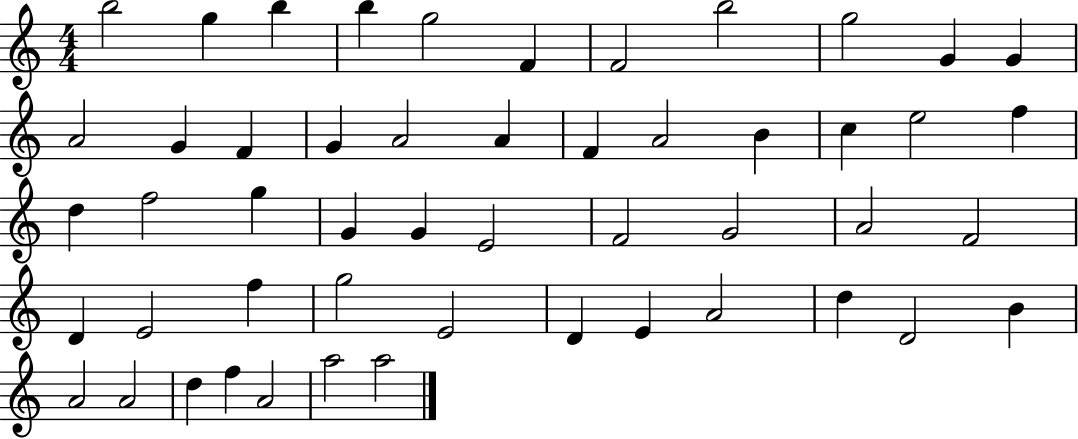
{
  \clef treble
  \numericTimeSignature
  \time 4/4
  \key c \major
  b''2 g''4 b''4 | b''4 g''2 f'4 | f'2 b''2 | g''2 g'4 g'4 | \break a'2 g'4 f'4 | g'4 a'2 a'4 | f'4 a'2 b'4 | c''4 e''2 f''4 | \break d''4 f''2 g''4 | g'4 g'4 e'2 | f'2 g'2 | a'2 f'2 | \break d'4 e'2 f''4 | g''2 e'2 | d'4 e'4 a'2 | d''4 d'2 b'4 | \break a'2 a'2 | d''4 f''4 a'2 | a''2 a''2 | \bar "|."
}